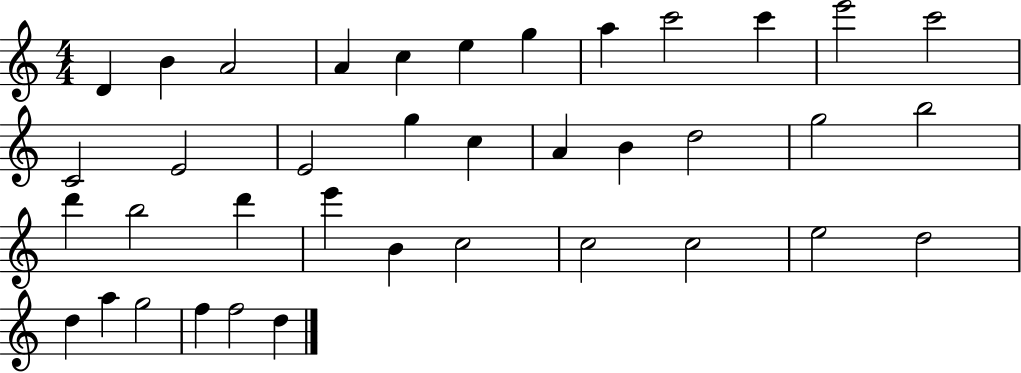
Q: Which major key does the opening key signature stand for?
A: C major